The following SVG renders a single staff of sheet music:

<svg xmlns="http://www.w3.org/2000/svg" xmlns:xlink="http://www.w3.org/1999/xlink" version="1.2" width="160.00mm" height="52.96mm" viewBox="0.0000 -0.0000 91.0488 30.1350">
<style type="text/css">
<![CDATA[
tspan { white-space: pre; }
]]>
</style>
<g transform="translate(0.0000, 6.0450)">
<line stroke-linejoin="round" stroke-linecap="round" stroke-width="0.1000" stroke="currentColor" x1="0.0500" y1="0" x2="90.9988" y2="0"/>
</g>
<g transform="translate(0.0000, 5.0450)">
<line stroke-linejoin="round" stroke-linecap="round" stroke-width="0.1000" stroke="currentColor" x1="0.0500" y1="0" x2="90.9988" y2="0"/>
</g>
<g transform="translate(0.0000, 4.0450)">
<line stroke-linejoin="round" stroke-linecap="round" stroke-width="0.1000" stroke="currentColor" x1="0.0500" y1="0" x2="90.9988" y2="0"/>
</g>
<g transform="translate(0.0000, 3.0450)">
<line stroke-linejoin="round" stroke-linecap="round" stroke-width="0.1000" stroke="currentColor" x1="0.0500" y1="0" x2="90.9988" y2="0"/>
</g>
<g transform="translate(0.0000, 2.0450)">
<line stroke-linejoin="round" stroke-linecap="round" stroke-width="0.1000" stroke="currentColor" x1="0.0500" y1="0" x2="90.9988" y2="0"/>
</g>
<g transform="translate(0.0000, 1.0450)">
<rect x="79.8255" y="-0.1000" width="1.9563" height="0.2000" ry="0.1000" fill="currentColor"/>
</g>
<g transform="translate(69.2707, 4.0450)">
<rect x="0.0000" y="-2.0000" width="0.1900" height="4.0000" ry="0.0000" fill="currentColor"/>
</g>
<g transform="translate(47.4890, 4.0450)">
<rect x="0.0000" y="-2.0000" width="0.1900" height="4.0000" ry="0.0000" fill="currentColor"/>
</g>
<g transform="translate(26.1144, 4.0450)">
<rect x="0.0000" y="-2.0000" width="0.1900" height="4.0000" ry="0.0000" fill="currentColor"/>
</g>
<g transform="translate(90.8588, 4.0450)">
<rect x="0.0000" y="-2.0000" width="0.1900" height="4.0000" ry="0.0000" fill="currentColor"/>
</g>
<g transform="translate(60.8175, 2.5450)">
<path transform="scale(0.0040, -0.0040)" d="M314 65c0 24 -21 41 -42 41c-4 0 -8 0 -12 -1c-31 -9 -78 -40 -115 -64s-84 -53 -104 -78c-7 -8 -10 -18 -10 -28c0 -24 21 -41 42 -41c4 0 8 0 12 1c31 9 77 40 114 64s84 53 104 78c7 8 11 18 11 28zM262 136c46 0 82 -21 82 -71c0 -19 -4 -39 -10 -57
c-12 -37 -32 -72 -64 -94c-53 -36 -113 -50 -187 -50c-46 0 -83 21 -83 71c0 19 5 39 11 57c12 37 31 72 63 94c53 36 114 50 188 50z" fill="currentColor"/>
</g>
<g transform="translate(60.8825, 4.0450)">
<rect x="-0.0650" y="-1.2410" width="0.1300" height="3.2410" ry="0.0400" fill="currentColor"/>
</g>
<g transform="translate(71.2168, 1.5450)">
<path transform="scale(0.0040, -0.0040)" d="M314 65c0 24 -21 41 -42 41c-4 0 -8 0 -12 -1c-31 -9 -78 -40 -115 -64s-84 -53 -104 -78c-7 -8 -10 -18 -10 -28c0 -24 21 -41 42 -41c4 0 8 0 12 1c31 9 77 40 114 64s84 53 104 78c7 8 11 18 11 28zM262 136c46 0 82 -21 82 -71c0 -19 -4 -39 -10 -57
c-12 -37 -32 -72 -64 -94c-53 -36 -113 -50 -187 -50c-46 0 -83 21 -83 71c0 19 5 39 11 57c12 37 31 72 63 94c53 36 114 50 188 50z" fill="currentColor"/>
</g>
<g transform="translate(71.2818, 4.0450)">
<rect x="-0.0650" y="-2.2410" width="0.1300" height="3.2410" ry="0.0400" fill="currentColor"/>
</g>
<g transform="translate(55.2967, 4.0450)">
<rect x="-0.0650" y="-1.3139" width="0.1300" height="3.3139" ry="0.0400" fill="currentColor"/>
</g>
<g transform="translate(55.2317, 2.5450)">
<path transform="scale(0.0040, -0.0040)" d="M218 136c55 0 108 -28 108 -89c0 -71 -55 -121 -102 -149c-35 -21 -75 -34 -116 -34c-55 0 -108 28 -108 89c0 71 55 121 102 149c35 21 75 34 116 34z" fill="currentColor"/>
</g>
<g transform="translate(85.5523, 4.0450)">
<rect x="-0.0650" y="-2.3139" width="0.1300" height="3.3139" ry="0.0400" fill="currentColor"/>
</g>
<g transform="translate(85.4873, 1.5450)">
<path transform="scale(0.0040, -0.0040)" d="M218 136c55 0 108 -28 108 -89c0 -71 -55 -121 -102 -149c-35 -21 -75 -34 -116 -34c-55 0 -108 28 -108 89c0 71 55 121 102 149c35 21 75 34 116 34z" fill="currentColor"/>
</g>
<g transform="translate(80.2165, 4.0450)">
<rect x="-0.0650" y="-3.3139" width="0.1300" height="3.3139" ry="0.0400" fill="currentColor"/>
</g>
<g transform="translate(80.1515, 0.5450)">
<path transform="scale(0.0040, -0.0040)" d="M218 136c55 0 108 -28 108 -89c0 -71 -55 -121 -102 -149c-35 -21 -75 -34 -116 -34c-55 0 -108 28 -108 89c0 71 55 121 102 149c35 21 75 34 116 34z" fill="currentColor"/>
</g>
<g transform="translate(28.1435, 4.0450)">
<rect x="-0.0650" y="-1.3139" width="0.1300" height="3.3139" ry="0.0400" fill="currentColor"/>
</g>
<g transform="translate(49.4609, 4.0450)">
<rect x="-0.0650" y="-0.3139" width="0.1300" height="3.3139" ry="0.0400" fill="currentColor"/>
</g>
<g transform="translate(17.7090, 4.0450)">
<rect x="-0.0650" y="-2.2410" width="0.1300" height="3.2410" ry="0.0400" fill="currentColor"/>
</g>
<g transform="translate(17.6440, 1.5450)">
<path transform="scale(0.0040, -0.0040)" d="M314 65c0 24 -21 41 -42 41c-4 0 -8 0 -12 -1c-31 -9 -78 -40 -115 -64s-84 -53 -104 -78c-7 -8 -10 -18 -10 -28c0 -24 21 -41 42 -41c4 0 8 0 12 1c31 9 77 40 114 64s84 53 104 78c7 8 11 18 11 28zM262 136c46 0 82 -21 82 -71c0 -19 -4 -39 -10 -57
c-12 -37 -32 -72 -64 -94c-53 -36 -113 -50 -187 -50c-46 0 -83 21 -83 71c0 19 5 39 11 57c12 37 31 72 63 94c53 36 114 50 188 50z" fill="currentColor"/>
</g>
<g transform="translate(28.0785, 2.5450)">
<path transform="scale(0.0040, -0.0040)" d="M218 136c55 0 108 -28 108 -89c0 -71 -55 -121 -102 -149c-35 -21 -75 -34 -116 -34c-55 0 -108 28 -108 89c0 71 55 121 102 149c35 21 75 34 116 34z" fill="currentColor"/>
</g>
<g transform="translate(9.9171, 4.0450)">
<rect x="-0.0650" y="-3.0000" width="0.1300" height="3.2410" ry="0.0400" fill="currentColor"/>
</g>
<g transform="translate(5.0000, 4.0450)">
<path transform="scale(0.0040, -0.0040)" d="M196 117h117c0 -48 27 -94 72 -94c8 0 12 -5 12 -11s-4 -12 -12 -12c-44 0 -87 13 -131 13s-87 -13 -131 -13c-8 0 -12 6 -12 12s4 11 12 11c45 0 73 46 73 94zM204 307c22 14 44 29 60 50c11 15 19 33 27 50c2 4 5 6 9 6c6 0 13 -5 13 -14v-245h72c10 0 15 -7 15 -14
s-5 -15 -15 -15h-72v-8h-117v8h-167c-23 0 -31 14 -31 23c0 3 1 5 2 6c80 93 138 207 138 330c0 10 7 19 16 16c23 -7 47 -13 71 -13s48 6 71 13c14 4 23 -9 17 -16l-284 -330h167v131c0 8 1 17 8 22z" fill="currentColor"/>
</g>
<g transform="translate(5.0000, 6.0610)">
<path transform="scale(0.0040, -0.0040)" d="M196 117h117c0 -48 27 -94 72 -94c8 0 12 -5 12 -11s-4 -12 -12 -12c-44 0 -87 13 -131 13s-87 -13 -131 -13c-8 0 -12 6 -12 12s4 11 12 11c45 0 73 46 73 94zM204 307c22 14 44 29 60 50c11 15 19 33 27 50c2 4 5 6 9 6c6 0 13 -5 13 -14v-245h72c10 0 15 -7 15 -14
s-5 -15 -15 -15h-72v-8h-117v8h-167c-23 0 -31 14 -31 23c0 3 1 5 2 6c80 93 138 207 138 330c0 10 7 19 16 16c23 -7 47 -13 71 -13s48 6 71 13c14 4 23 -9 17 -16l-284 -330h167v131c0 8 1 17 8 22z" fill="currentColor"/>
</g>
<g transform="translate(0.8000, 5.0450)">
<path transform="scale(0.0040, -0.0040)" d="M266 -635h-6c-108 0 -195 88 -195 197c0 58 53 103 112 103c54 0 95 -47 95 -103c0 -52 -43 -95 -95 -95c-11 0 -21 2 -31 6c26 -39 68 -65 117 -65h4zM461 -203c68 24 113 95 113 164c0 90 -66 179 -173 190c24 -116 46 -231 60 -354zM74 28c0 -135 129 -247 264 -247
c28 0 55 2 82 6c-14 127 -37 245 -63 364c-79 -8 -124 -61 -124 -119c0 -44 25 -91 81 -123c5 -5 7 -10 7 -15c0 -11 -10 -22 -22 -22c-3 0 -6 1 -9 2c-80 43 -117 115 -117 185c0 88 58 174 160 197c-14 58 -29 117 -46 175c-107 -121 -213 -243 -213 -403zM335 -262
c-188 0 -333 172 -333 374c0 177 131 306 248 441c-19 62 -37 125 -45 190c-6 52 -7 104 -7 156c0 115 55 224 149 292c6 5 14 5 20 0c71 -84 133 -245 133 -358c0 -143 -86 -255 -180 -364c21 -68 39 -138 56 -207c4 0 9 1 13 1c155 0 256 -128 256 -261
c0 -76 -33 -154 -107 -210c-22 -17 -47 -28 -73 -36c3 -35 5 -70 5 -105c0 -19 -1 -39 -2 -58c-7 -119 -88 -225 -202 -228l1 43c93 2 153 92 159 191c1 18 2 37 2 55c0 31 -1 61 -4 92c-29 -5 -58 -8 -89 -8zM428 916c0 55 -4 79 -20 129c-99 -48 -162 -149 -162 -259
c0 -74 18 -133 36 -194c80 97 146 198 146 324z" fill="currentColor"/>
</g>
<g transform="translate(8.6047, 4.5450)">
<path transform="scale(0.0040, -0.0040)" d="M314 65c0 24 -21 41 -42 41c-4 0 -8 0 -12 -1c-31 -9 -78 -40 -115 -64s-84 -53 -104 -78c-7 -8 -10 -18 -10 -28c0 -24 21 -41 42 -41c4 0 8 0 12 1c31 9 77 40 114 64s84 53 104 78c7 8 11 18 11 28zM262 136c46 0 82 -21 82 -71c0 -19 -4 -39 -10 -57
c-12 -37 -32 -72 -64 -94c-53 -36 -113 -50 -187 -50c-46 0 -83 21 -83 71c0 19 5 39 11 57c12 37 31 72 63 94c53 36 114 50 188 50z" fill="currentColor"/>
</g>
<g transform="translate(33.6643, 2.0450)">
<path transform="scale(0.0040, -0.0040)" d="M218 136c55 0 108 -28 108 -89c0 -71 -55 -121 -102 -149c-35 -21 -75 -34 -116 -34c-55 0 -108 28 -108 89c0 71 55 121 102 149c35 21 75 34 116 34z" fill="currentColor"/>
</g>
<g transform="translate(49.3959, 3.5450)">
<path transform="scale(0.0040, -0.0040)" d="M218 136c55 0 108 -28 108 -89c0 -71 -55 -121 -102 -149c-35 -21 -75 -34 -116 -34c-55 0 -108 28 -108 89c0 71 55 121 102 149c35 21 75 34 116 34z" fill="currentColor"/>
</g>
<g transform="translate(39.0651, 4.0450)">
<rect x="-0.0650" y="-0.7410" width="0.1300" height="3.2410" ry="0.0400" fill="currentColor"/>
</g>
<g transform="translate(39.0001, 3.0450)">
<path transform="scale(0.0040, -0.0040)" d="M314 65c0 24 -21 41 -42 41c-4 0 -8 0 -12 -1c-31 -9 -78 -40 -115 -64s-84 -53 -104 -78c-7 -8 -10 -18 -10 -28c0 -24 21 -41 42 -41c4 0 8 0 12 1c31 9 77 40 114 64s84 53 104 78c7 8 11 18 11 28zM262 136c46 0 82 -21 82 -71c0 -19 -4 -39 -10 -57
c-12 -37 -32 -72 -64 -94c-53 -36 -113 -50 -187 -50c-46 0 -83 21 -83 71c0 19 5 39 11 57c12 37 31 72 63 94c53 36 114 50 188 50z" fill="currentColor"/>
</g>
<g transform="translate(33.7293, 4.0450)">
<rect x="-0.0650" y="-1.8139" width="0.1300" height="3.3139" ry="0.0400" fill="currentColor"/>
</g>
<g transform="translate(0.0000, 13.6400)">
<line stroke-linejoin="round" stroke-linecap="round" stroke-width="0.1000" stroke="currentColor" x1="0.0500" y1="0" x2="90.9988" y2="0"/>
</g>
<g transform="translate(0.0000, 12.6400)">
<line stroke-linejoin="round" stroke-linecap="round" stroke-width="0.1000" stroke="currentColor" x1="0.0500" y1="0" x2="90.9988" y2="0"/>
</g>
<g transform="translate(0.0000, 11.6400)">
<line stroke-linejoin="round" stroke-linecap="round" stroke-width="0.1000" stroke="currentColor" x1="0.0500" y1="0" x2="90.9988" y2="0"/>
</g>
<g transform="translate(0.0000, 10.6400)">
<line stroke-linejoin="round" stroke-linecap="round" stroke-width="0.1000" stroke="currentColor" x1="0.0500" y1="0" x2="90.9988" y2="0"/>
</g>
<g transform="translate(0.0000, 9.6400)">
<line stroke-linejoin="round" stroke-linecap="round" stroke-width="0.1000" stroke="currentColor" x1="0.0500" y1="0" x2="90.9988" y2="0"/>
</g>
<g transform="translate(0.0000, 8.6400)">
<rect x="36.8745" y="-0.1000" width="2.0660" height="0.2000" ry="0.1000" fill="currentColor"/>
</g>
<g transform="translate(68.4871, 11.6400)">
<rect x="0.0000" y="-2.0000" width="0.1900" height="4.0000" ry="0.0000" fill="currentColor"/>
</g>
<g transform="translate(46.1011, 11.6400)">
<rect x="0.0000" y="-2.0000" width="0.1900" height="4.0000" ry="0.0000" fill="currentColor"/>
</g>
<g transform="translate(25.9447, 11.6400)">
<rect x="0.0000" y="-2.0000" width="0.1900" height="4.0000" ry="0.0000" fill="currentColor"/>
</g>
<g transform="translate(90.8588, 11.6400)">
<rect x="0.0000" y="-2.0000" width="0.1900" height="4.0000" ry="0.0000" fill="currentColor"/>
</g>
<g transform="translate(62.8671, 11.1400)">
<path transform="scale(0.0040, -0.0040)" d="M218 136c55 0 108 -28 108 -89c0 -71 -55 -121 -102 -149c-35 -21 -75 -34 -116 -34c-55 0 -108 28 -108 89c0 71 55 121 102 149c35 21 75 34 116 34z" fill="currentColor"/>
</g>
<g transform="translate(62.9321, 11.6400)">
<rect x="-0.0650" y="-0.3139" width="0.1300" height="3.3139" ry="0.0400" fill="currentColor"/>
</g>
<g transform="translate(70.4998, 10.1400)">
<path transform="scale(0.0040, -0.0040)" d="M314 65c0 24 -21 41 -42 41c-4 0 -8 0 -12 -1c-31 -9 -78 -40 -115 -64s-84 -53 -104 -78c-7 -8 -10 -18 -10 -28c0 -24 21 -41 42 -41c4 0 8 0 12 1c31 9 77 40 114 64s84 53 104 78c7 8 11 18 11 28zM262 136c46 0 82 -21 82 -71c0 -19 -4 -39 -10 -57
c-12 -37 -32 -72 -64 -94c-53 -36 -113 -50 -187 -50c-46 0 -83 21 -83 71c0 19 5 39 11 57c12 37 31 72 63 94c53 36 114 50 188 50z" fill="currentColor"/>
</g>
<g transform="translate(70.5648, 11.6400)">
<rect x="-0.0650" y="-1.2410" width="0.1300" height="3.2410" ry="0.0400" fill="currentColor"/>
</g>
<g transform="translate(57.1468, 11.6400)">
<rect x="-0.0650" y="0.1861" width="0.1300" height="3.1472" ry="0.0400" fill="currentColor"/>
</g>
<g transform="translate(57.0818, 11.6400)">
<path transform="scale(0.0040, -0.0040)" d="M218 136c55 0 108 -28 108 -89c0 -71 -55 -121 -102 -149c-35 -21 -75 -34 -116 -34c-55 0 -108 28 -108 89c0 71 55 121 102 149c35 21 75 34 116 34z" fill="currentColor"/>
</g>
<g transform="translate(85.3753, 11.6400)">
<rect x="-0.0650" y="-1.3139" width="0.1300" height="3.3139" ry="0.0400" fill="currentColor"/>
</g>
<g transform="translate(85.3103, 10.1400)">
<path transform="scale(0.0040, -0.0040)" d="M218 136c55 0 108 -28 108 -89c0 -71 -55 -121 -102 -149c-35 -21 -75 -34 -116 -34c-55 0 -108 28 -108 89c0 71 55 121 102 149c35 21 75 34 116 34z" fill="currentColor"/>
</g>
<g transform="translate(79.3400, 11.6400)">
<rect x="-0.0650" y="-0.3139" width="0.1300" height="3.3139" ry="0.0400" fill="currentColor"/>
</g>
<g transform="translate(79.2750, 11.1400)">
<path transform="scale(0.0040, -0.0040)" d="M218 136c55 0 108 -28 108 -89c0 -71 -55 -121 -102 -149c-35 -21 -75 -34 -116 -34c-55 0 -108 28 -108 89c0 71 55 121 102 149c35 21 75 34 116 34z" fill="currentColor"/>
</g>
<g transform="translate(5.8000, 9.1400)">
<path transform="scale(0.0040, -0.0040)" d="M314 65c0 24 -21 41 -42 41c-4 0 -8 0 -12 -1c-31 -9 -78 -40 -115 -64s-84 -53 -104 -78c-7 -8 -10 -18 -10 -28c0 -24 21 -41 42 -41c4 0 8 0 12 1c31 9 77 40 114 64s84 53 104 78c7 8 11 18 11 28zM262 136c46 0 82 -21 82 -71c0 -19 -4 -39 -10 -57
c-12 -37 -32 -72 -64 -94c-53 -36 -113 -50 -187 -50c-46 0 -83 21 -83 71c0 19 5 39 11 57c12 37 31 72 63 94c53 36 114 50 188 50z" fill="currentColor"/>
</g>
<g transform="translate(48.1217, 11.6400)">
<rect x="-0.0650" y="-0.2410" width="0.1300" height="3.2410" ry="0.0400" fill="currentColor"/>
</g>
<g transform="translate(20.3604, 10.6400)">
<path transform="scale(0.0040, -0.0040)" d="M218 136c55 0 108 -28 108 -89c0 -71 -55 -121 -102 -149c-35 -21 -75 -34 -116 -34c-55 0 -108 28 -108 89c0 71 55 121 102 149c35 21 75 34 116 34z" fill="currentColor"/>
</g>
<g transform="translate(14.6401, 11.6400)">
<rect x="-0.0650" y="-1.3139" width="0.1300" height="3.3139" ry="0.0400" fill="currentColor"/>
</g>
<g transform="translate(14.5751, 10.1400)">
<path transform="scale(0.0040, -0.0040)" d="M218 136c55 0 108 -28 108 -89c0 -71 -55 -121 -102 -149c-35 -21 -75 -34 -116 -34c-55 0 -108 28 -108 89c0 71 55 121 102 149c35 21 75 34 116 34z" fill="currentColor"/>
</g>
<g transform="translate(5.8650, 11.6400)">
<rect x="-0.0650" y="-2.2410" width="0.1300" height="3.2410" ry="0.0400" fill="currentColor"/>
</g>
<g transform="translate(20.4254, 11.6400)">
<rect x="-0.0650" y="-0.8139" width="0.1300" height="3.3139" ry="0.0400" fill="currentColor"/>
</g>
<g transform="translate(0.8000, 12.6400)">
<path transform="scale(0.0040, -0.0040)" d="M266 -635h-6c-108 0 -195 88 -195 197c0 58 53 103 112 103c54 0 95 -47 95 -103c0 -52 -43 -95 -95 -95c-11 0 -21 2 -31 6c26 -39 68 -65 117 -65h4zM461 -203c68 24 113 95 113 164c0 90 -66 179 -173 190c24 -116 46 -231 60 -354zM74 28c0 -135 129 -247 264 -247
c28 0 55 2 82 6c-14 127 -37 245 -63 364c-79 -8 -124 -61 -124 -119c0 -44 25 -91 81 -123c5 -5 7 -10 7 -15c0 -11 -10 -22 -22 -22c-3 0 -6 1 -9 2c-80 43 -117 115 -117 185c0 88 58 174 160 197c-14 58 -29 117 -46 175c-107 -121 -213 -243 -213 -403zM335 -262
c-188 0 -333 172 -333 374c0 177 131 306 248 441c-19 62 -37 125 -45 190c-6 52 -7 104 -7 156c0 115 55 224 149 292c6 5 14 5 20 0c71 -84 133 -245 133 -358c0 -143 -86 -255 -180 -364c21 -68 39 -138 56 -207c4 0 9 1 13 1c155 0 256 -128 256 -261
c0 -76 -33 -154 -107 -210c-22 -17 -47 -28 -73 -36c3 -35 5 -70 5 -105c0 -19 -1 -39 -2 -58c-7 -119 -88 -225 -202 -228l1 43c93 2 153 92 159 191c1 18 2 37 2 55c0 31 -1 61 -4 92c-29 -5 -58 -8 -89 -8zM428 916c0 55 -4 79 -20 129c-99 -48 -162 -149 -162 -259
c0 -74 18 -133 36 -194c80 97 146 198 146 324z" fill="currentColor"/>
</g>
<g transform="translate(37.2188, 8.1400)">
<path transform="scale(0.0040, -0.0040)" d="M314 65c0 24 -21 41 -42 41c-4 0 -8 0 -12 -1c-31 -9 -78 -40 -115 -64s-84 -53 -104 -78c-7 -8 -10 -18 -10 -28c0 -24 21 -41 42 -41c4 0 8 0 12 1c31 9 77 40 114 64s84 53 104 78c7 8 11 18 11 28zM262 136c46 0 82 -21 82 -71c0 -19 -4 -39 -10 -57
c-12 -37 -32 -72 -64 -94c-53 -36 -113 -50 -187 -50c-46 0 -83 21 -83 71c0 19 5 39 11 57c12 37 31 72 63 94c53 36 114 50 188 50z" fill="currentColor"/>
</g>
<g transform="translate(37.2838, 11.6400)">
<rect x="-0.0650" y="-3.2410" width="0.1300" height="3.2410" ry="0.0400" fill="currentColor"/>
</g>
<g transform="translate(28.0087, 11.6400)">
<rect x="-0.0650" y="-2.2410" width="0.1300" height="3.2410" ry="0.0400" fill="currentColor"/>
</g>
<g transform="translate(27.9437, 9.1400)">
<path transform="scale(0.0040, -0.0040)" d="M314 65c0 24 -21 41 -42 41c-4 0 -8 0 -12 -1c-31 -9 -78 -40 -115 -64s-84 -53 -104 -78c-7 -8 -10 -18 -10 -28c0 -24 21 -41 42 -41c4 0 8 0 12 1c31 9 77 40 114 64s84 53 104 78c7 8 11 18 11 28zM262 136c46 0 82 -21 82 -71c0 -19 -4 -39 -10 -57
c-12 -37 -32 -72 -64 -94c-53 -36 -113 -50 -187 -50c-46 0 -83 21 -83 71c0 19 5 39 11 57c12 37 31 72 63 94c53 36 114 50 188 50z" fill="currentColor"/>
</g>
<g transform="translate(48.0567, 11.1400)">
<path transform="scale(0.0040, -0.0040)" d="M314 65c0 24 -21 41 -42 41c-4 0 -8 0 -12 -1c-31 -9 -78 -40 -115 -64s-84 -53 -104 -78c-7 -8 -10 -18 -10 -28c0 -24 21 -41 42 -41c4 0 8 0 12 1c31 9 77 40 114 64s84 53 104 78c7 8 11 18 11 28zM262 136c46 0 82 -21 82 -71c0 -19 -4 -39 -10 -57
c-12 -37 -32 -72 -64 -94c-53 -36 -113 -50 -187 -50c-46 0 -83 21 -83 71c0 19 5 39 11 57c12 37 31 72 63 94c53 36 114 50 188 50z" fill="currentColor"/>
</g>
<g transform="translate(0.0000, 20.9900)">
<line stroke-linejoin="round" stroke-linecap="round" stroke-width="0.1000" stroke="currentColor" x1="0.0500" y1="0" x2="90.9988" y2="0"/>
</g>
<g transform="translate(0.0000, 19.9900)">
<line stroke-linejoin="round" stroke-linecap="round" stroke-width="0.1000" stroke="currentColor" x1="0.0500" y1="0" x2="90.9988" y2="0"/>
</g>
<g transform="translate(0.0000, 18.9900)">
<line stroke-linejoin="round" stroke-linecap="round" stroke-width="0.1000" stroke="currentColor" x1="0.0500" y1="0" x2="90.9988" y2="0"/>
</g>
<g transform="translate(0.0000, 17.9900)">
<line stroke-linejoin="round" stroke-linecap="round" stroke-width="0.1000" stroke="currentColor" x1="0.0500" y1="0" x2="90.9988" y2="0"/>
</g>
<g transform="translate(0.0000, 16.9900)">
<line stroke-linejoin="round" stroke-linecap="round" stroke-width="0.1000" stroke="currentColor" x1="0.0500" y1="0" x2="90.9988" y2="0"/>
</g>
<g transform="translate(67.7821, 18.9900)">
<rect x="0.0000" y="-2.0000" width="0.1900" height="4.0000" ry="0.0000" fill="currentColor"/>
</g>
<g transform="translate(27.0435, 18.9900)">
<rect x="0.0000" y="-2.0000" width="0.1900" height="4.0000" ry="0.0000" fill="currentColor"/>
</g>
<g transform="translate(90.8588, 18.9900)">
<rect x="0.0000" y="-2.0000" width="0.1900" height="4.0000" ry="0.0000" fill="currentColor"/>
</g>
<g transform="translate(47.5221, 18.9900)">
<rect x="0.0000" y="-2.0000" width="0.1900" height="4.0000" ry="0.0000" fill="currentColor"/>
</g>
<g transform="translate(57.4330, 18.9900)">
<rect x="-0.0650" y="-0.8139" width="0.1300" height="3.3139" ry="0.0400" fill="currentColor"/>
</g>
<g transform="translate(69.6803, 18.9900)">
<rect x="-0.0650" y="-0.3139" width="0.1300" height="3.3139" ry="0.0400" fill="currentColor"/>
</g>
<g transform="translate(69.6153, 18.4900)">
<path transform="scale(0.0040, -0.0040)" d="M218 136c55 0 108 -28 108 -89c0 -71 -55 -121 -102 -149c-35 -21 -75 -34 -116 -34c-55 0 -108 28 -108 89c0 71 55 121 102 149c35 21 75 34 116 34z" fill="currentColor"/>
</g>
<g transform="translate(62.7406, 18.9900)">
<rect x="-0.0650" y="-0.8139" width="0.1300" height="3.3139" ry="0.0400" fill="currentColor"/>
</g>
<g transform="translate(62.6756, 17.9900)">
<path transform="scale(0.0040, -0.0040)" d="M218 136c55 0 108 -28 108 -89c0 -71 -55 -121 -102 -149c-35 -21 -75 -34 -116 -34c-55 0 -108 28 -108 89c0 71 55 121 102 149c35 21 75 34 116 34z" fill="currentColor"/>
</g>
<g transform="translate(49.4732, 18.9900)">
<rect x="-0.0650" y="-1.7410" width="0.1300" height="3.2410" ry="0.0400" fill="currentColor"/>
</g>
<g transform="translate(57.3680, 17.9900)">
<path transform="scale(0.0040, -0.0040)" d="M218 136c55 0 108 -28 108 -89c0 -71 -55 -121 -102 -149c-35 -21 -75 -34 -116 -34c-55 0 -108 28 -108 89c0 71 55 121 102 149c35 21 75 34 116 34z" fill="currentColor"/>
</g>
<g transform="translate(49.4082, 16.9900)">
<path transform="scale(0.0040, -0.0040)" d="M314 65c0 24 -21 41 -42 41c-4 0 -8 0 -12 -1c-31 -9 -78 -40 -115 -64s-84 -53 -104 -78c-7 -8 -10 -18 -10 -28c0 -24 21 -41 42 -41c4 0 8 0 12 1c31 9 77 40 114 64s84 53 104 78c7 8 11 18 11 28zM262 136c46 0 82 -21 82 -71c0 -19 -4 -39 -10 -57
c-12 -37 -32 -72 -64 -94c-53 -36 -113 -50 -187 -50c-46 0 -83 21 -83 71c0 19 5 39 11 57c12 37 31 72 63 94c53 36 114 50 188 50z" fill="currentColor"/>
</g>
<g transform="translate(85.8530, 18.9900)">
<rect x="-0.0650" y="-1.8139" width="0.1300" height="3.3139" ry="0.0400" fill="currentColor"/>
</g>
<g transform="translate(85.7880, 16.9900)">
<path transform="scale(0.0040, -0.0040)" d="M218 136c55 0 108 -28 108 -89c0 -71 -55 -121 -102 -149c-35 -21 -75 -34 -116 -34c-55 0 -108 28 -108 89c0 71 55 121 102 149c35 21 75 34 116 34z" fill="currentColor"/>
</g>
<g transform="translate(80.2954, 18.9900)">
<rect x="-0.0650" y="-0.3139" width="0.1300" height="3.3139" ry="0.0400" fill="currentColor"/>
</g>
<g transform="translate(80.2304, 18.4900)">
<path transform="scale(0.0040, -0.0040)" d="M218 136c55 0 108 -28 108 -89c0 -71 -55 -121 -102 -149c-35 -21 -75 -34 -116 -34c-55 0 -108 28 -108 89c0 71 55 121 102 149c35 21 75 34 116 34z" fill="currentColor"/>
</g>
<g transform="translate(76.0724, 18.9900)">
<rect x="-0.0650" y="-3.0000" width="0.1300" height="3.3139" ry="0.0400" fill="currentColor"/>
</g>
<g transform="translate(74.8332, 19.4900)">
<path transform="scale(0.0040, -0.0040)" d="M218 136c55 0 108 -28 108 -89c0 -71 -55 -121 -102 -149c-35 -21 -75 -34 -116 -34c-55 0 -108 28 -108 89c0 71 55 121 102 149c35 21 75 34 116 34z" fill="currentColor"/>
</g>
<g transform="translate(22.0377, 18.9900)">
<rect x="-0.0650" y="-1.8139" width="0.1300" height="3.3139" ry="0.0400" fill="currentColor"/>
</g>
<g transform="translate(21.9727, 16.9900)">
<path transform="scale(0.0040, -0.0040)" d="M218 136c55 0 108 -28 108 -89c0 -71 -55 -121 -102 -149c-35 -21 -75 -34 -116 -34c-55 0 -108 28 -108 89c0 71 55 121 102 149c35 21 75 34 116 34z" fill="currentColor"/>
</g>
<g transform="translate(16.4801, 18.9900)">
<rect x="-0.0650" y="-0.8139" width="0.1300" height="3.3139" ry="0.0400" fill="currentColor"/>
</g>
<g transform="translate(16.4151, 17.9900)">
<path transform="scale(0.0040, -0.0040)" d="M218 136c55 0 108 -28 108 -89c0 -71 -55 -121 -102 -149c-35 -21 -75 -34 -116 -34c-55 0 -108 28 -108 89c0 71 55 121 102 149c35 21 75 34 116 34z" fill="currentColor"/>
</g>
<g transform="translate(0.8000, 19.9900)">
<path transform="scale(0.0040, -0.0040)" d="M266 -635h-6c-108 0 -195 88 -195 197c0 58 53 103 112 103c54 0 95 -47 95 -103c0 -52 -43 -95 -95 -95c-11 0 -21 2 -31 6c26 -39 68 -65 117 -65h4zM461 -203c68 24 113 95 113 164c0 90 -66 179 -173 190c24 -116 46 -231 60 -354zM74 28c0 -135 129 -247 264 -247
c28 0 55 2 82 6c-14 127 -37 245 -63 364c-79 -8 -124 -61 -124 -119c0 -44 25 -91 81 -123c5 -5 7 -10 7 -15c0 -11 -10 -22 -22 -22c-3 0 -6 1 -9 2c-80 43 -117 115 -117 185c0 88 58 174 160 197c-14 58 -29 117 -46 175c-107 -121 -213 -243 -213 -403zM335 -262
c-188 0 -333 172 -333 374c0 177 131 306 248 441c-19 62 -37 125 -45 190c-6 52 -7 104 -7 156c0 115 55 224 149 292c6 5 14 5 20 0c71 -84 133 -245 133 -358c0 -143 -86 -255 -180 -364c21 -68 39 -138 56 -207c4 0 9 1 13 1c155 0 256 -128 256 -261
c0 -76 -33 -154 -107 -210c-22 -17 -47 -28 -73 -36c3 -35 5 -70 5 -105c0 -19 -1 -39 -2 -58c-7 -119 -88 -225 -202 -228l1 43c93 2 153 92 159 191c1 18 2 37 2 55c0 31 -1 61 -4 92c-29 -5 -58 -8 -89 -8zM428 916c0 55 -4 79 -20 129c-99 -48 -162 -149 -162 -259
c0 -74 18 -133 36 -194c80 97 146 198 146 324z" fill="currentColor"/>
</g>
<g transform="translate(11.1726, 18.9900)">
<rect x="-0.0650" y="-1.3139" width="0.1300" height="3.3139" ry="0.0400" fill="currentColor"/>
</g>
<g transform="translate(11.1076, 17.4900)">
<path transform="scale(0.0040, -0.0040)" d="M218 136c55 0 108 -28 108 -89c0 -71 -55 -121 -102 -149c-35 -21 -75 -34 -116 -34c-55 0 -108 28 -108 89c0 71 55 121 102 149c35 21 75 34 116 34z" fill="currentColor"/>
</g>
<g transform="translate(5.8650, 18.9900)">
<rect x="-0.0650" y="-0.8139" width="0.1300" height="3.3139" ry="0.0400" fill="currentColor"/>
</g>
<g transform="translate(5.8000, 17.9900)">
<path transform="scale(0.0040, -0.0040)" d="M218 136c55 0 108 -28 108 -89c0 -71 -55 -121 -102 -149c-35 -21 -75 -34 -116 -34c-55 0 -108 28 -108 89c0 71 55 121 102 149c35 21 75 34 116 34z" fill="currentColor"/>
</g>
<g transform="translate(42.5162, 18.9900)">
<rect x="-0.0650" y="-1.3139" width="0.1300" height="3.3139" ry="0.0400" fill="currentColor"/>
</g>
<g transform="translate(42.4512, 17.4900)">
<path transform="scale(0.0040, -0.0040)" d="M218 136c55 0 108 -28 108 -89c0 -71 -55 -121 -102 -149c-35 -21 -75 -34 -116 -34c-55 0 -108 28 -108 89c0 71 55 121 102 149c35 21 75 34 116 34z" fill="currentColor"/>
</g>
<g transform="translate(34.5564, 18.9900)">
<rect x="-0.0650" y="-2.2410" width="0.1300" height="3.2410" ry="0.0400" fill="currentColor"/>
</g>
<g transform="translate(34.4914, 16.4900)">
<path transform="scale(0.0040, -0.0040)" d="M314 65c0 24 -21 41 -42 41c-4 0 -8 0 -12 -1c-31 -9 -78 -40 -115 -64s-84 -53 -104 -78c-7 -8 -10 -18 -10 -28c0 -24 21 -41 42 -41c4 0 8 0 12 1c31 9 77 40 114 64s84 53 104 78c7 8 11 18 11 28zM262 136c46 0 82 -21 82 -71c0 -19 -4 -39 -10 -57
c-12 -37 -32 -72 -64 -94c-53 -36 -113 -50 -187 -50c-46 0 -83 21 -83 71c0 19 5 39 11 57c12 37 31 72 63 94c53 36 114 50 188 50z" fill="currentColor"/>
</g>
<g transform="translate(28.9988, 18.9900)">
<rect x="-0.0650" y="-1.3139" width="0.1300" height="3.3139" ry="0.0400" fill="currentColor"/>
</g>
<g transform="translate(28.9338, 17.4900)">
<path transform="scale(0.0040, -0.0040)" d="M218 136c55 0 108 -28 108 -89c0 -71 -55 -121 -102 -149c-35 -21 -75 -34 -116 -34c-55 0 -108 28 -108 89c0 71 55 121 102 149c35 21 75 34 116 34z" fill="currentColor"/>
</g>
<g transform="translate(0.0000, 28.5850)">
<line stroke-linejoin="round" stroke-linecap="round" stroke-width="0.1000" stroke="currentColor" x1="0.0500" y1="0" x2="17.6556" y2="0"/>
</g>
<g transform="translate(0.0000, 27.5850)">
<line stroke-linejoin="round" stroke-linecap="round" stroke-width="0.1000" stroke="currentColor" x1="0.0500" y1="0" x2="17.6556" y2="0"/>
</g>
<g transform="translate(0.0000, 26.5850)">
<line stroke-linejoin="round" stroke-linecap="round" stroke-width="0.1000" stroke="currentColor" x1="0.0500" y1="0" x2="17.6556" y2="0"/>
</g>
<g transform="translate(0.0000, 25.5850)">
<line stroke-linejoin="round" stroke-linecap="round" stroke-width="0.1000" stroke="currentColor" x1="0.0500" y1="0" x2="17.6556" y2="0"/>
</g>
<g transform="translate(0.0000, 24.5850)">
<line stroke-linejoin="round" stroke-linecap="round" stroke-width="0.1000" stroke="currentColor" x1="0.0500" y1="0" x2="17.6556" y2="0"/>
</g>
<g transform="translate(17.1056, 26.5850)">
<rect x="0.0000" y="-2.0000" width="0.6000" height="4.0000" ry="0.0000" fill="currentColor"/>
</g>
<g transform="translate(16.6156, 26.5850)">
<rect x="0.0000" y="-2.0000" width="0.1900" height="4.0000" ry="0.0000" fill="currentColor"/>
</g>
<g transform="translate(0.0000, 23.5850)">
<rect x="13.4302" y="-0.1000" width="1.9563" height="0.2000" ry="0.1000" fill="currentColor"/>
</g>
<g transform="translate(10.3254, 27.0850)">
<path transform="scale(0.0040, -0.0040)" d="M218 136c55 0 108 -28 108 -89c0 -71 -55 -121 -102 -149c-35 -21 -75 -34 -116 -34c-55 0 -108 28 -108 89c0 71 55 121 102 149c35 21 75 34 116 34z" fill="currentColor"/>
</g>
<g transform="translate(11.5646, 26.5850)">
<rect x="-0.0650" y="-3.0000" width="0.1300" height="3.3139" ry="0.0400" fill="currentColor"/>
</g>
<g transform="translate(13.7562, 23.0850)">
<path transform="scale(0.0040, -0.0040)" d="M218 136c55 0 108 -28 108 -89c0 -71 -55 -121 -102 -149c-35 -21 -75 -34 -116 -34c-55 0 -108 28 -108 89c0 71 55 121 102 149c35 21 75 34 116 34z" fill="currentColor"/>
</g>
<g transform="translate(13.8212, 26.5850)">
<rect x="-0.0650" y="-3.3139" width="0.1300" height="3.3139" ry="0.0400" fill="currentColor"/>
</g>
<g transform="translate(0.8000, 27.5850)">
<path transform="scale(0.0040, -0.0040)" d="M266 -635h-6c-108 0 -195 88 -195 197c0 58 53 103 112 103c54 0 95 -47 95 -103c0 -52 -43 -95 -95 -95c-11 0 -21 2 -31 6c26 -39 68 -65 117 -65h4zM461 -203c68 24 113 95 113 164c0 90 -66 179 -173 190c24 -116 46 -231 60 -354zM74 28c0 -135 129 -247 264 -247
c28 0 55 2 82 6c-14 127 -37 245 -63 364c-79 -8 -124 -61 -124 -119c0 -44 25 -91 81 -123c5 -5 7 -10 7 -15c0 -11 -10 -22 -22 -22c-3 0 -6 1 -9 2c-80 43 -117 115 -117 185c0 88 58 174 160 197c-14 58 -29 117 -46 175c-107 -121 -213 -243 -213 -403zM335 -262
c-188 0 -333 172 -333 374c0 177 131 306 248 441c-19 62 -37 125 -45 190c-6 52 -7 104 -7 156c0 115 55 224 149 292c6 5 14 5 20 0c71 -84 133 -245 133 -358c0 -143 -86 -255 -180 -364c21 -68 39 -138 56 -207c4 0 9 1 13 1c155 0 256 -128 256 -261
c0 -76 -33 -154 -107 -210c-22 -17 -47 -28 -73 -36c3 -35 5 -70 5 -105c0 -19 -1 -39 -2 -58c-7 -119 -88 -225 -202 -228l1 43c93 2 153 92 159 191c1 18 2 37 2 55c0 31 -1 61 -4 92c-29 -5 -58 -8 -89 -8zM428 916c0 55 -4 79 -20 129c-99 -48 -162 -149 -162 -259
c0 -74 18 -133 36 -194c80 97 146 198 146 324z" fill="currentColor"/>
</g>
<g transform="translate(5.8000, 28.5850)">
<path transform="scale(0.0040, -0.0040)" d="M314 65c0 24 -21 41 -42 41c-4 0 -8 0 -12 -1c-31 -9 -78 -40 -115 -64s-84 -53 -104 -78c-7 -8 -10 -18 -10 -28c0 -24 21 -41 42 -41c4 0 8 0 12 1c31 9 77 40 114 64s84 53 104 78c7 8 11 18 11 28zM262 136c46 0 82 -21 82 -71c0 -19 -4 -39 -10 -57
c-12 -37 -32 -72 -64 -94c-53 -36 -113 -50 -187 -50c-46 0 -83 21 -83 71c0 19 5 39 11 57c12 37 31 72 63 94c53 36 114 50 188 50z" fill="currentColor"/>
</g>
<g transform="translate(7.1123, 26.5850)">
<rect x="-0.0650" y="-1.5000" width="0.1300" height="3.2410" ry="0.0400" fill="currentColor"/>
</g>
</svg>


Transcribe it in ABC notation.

X:1
T:
M:4/4
L:1/8
K:C
A4 g4 | e2 f2 d4 | c2 e2 e4 | g4 b2 g2 |
g4 e2 d2 | g4 b4 | c4 B2 c2 | e4 c2 e2 |
d2 e2 d2 f2 | e2 g4 e2 | f4 d2 d2 | c2 A2 c2 f2 |
E4 A2 b2 |]